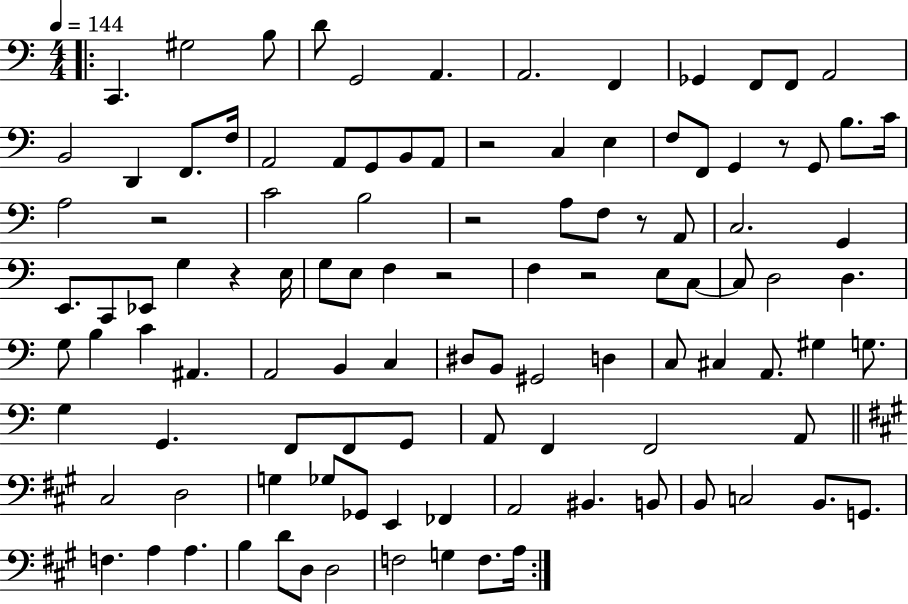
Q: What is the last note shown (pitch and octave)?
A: A3